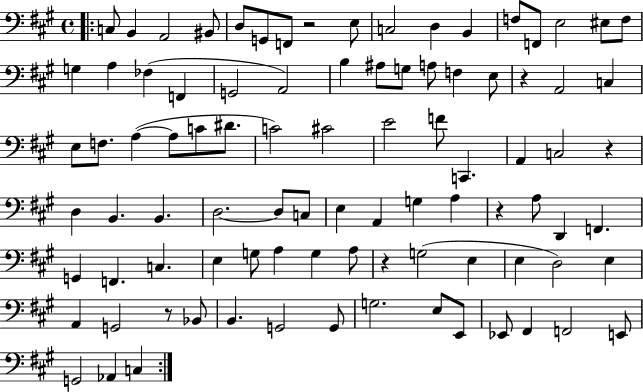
{
  \clef bass
  \time 4/4
  \defaultTimeSignature
  \key a \major
  \repeat volta 2 { \bar ".|:" c8 b,4 a,2 bis,8 | d8 g,8 f,8 r2 e8 | c2 d4 b,4 | f8 f,8 e2 eis8 f8 | \break g4 a4 fes4( f,4 | g,2 a,2) | b4 ais8 g8 a8 f4 e8 | r4 a,2 c4 | \break e8 f8. a4~( a8 c'8 dis'8. | c'2) cis'2 | e'2 f'8 c,4. | a,4 c2 r4 | \break d4 b,4. b,4. | d2.~ d8 c8 | e4 a,4 g4 a4 | r4 a8 d,4 f,4. | \break g,4 f,4. c4. | e4 g8 a4 g4 a8 | r4 g2( e4 | e4 d2) e4 | \break a,4 g,2 r8 bes,8 | b,4. g,2 g,8 | g2. e8 e,8 | ees,8 fis,4 f,2 e,8 | \break g,2 aes,4 c4 | }
}